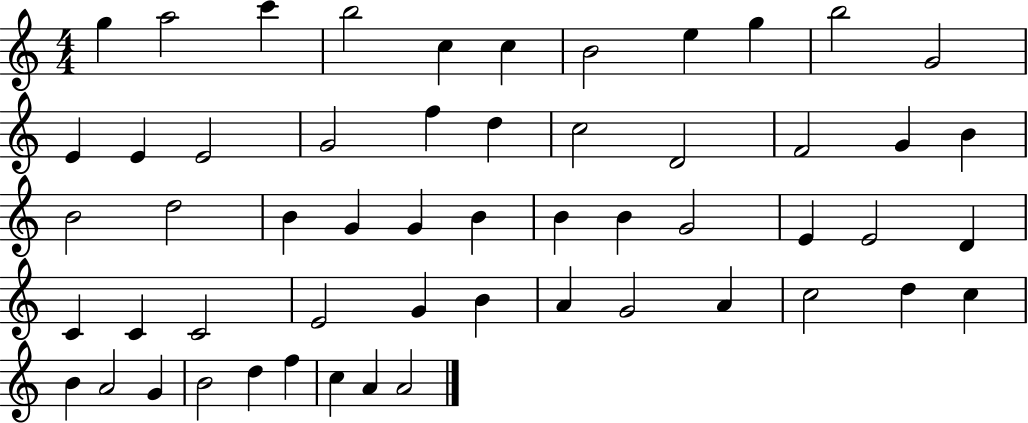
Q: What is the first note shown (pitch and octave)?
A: G5